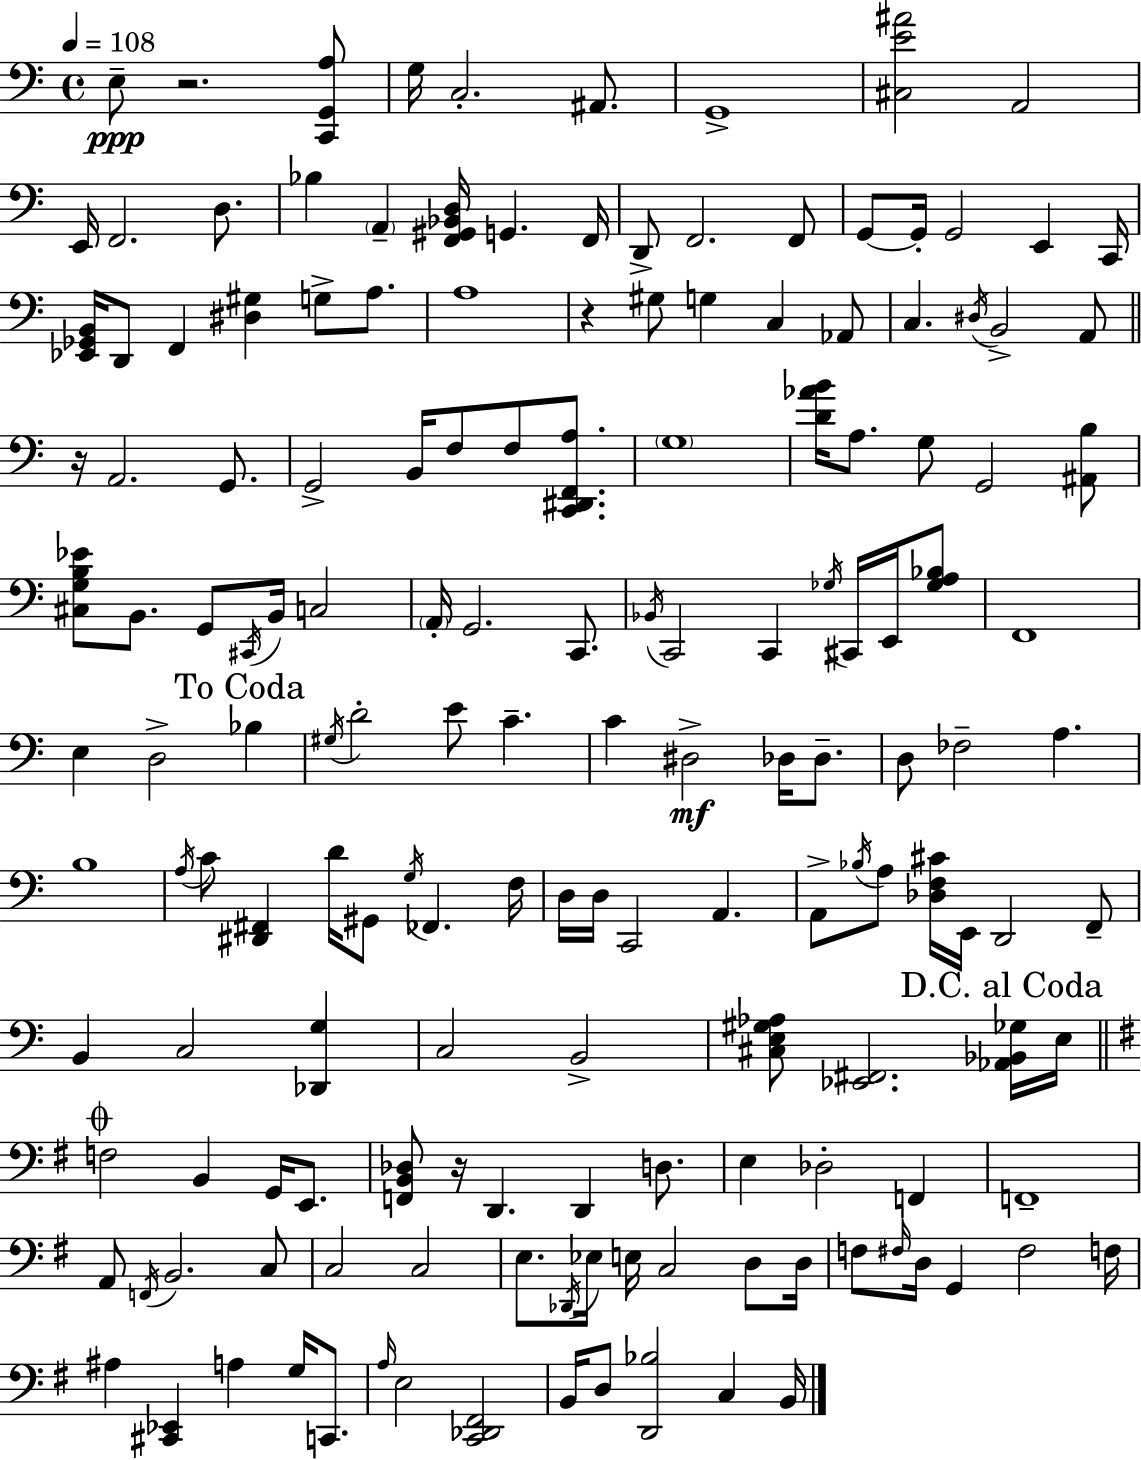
{
  \clef bass
  \time 4/4
  \defaultTimeSignature
  \key a \minor
  \tempo 4 = 108
  e8--\ppp r2. <c, g, a>8 | g16 c2.-. ais,8. | g,1-> | <cis e' ais'>2 a,2 | \break e,16 f,2. d8. | bes4 \parenthesize a,4-- <f, gis, bes, d>16 g,4. f,16 | d,8-> f,2. f,8 | g,8~ g,16-. g,2 e,4 c,16 | \break <ees, ges, b,>16 d,8 f,4 <dis gis>4 g8-> a8. | a1 | r4 gis8 g4 c4 aes,8 | c4. \acciaccatura { dis16 } b,2-> a,8 | \break \bar "||" \break \key c \major r16 a,2. g,8. | g,2-> b,16 f8 f8 <c, dis, f, a>8. | \parenthesize g1 | <d' aes' b'>16 a8. g8 g,2 <ais, b>8 | \break <cis g b ees'>8 b,8. g,8 \acciaccatura { cis,16 } b,16 c2 | \parenthesize a,16-. g,2. c,8. | \acciaccatura { bes,16 } c,2 c,4 \acciaccatura { ges16 } cis,16 e,16 <ges a bes>8 | f,1 | \break e4 d2-> bes4 | \once \override Score.RehearsalMark.break-visibility = #begin-of-line-invisible \once \override Score.RehearsalMark.self-alignment-X = #RIGHT \mark "To Coda" \acciaccatura { gis16 } d'2-. e'8 c'4.-- | c'4 dis2->\mf des16 des8.-- | d8 fes2-- a4. | \break b1 | \acciaccatura { a16 } c'8 <dis, fis,>4 d'16 gis,8 \acciaccatura { g16 } fes,4. f16 | d16 d16 c,2 a,4. | a,8-> \acciaccatura { bes16 } a8 <des f cis'>16 e,16 d,2 f,8-- | \break b,4 c2 <des, g>4 | c2 b,2-> | <cis e gis aes>8 <ees, fis,>2. <aes, bes, ges>16 e16 | \once \override Score.RehearsalMark.break-visibility = #begin-of-line-invisible \once \override Score.RehearsalMark.self-alignment-X = #RIGHT \mark "D.C. al Coda" \bar "||" \break \key g \major <>^\markup { \musicglyph "scripts.coda" } f2 b,4 g,16 e,8. | <f, b, des>8 r16 d,4. d,4 d8. | e4 des2-. f,4 | f,1-- | \break a,8 \acciaccatura { f,16 } b,2. c8 | c2 c2 | e8. \acciaccatura { des,16 } ees16 e16 c2 d8 d16 | f8 \grace { fis16 } d16 g,4 fis2 f16 | \break ais4 <cis, ees,>4 a4 g16 c,8. | \grace { a16 } e2 <c, des, fis,>2 | b,16 d8 <d, bes>2 c4 b,16 | \bar "|."
}